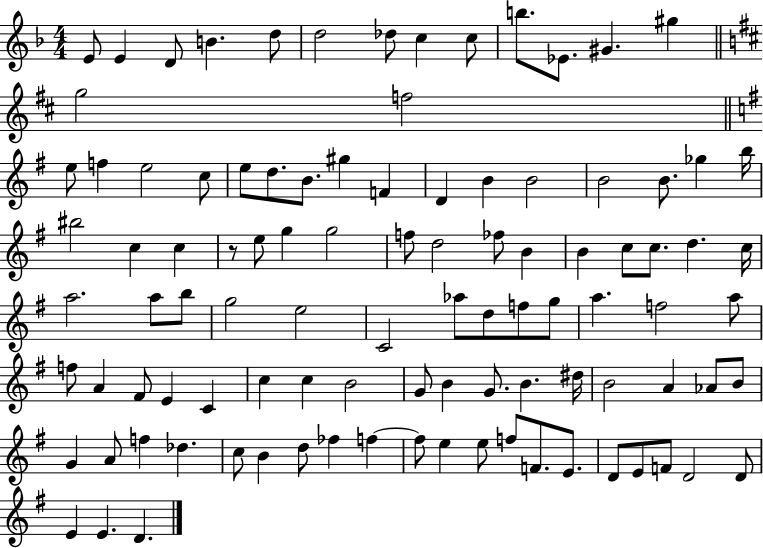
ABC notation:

X:1
T:
M:4/4
L:1/8
K:F
E E2 D =B3 d | d4 _d c2 c | =b3/2 _E3/2 ^G3 ^g2 ||
K:Bm
g4 =f4 ||
K:G
e =f2 e4 c | e d3/2 B3/2 ^g2 =F2 | D2 B2 B4 | B4 B3/2 _g2 b/2 |
^b4 c2 c2 | z e g2 g4 | =f d4 _f B2 | B2 c c3/2 d3 c/2 |
a6 a b | g4 e4 | C4 _a d =f g | a3 =f4 a |
=f A2 ^F E2 C2 | c2 c2 B4 | G B2 G3/2 B3 ^d/2 | B4 A2 _A B |
G2 A =f2 _d3 | c B2 d _f2 =f2- | =f e2 e =f =F3/2 E3/2 | D E =F D4 D |
E2 E3 D3 |]